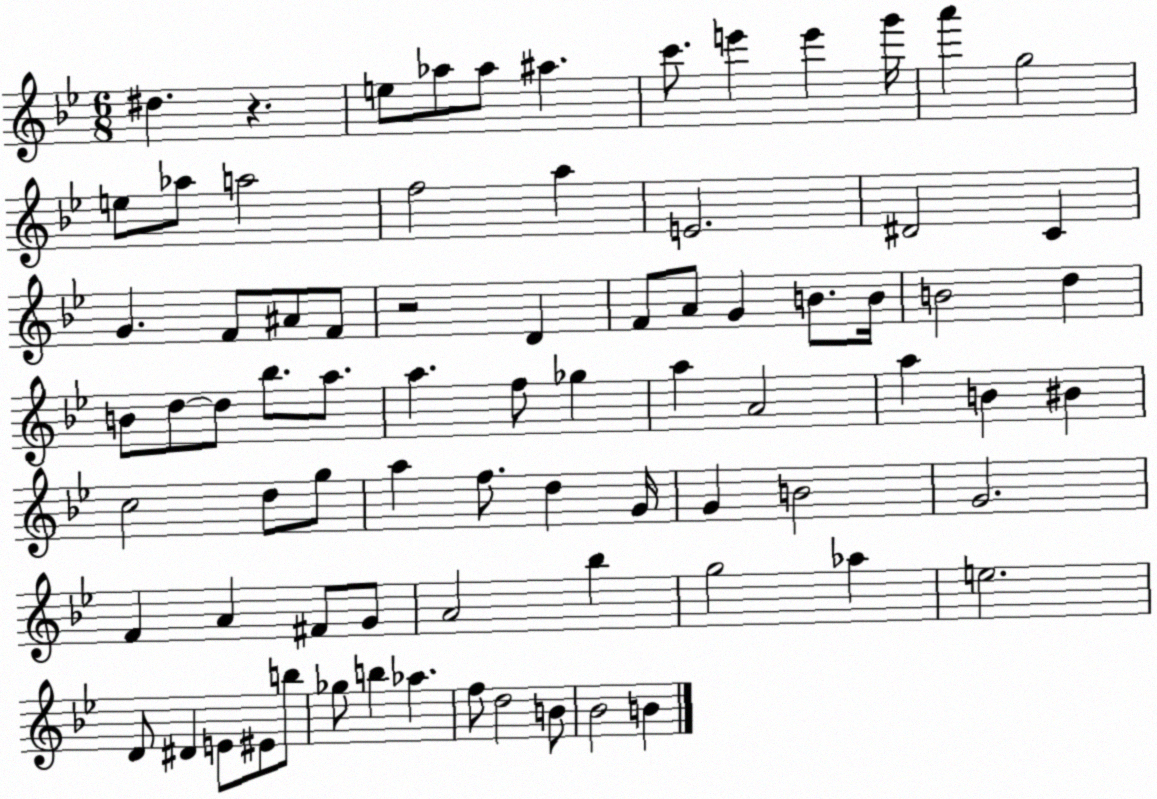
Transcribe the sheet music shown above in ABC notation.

X:1
T:
M:6/8
L:1/8
K:Bb
^d3 z3 | =e _a _a ^a3 | c'3/2 =e'2 =e'2 g'/2 | a'2 g4 |
=e _a =a4 | f4 a2 | =E6 | ^D4 C2 |
G3 F ^A F | z4 D2 | F A G2 =B3/2 =B/2 | =B4 d2 |
=B d- d _b3/2 a3/2 | a3 f _g2 | a2 A4 | a2 =B2 ^B2 |
c4 d g | a2 f3/2 d2 G/2 | G2 =B4 | G6 |
F2 A2 ^F G | A4 b2 | g4 _a2 | =e6 |
D ^D2 =E ^E =b | _g =b2 _a3 | f d4 =B | B4 =B2 |]